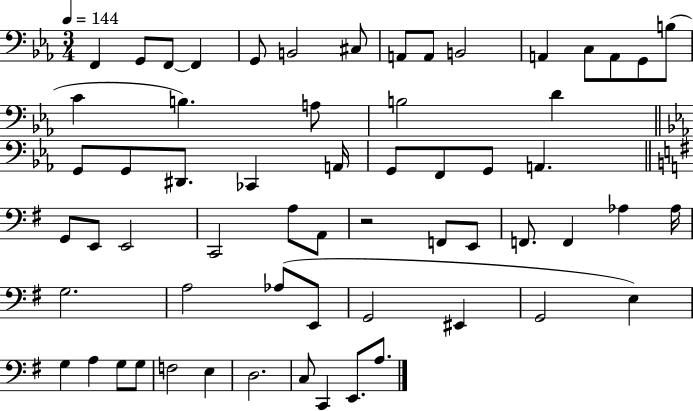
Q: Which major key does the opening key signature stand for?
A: Eb major